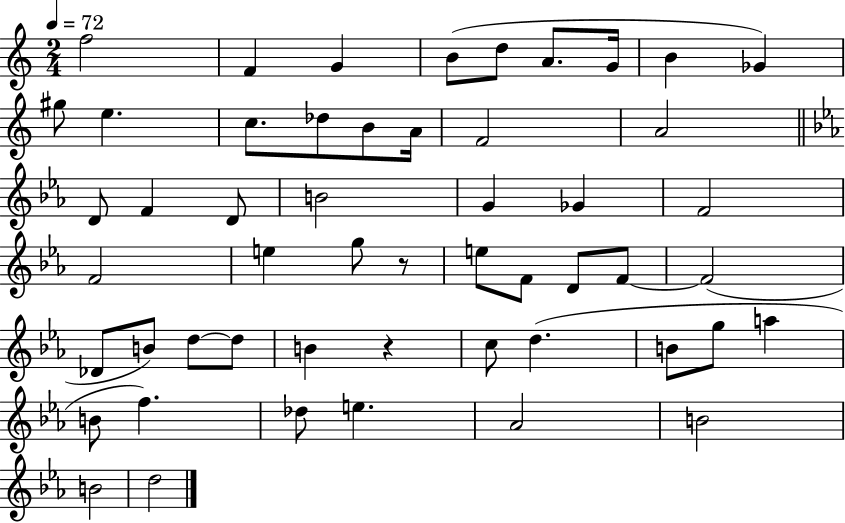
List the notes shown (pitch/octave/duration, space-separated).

F5/h F4/q G4/q B4/e D5/e A4/e. G4/s B4/q Gb4/q G#5/e E5/q. C5/e. Db5/e B4/e A4/s F4/h A4/h D4/e F4/q D4/e B4/h G4/q Gb4/q F4/h F4/h E5/q G5/e R/e E5/e F4/e D4/e F4/e F4/h Db4/e B4/e D5/e D5/e B4/q R/q C5/e D5/q. B4/e G5/e A5/q B4/e F5/q. Db5/e E5/q. Ab4/h B4/h B4/h D5/h